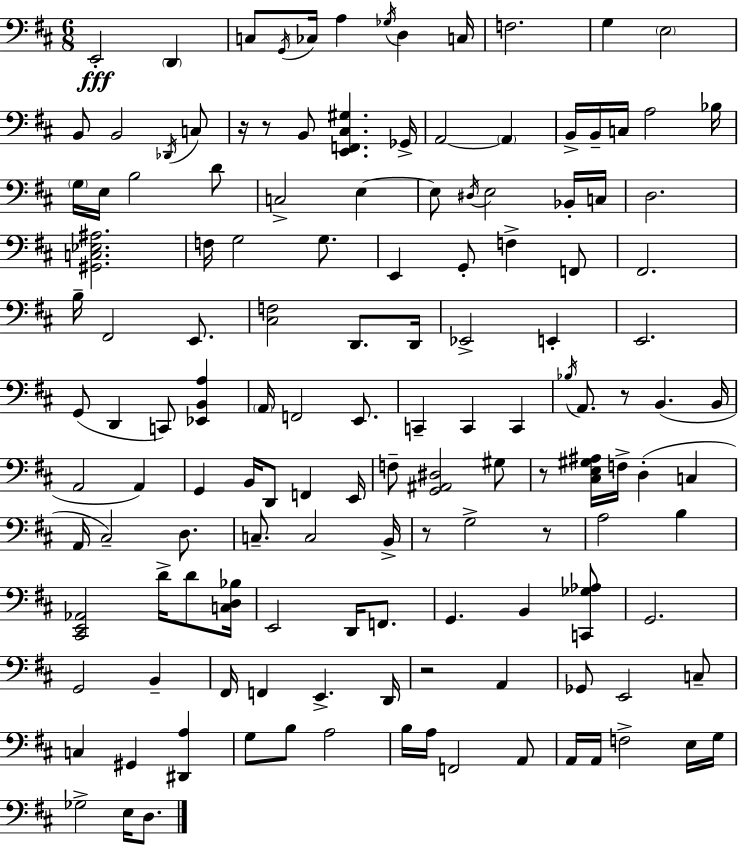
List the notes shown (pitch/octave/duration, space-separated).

E2/h D2/q C3/e {G2/s} Cb3/s A3/q {Gb3/s} D3/q C3/s F3/h. G3/q E3/h B2/e B2/h {Db2/s} C3/e R/s R/e B2/e [E2,F2,C#3,G#3]/q. Gb2/s A2/h A2/q B2/s B2/s C3/s A3/h Bb3/s G3/s E3/s B3/h D4/e C3/h E3/q E3/e {D#3/s} E3/h Bb2/s C3/s D3/h. [G#2,C3,Eb3,A#3]/h. F3/s G3/h G3/e. E2/q G2/e F3/q F2/e F#2/h. B3/s F#2/h E2/e. [C#3,F3]/h D2/e. D2/s Eb2/h E2/q E2/h. G2/e D2/q C2/e [Eb2,B2,A3]/q A2/s F2/h E2/e. C2/q C2/q C2/q {Bb3/s} A2/e. R/e B2/q. B2/s A2/h A2/q G2/q B2/s D2/e F2/q E2/s F3/e [G2,A#2,D#3]/h G#3/e R/e [C#3,E3,G#3,A#3]/s F3/s D3/q C3/q A2/s C#3/h D3/e. C3/e. C3/h B2/s R/e G3/h R/e A3/h B3/q [C#2,E2,Ab2]/h D4/s D4/e [C3,D3,Bb3]/s E2/h D2/s F2/e. G2/q. B2/q [C2,Gb3,Ab3]/e G2/h. G2/h B2/q F#2/s F2/q E2/q. D2/s R/h A2/q Gb2/e E2/h C3/e C3/q G#2/q [D#2,A3]/q G3/e B3/e A3/h B3/s A3/s F2/h A2/e A2/s A2/s F3/h E3/s G3/s Gb3/h E3/s D3/e.